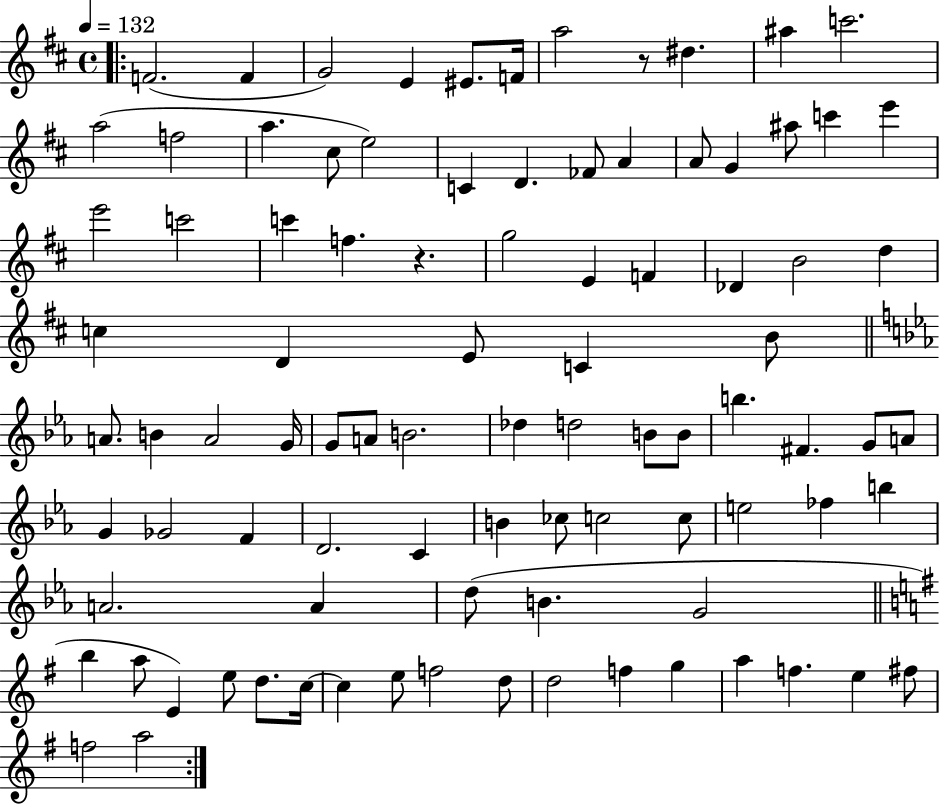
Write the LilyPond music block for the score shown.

{
  \clef treble
  \time 4/4
  \defaultTimeSignature
  \key d \major
  \tempo 4 = 132
  \repeat volta 2 { \bar ".|:" f'2.( f'4 | g'2) e'4 eis'8. f'16 | a''2 r8 dis''4. | ais''4 c'''2. | \break a''2( f''2 | a''4. cis''8 e''2) | c'4 d'4. fes'8 a'4 | a'8 g'4 ais''8 c'''4 e'''4 | \break e'''2 c'''2 | c'''4 f''4. r4. | g''2 e'4 f'4 | des'4 b'2 d''4 | \break c''4 d'4 e'8 c'4 b'8 | \bar "||" \break \key ees \major a'8. b'4 a'2 g'16 | g'8 a'8 b'2. | des''4 d''2 b'8 b'8 | b''4. fis'4. g'8 a'8 | \break g'4 ges'2 f'4 | d'2. c'4 | b'4 ces''8 c''2 c''8 | e''2 fes''4 b''4 | \break a'2. a'4 | d''8( b'4. g'2 | \bar "||" \break \key e \minor b''4 a''8 e'4) e''8 d''8. c''16~ | c''4 e''8 f''2 d''8 | d''2 f''4 g''4 | a''4 f''4. e''4 fis''8 | \break f''2 a''2 | }
}